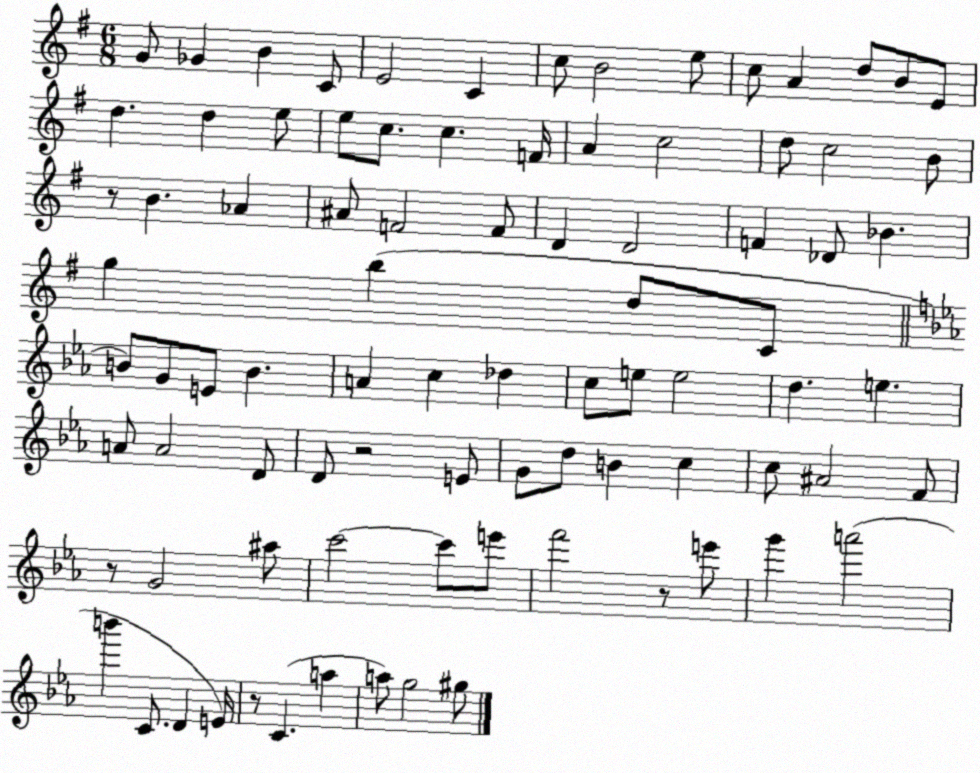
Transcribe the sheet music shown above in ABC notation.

X:1
T:
M:6/8
L:1/8
K:G
G _G2 B2 C | E4 C2 | c B4 e | c A2 d B E |
d3 d2 e | e c3/2 c3 =F/2 | A2 c4 | d c4 B |
z B3 _A2 | ^A =F4 =F | D2 D4 | =F2 _D _B3 |
g2 (b2 d C ||
K:Eb
=B) G =E =B3 | =A2 c2 _d2 | c =e =e4 | d3 =e3 |
=A =A4 D | D z4 =E | G d =B2 c2 | c ^A4 F |
z G4 ^a | c'4- c' =e' | f'4 z =e' | g'2 (=a'4 |
=b'2 C3/2 D2 =E/2) | z (C3 =a2 | =a) g4 ^g |]